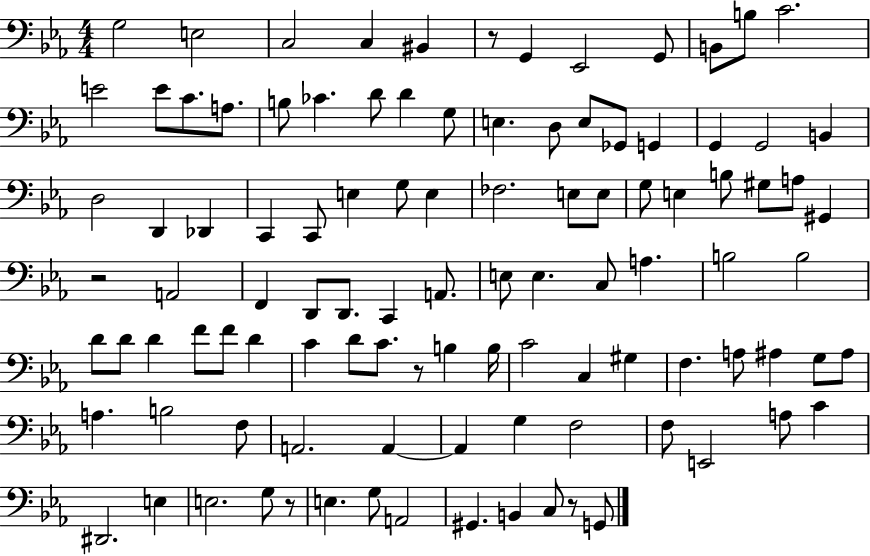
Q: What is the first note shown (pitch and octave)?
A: G3